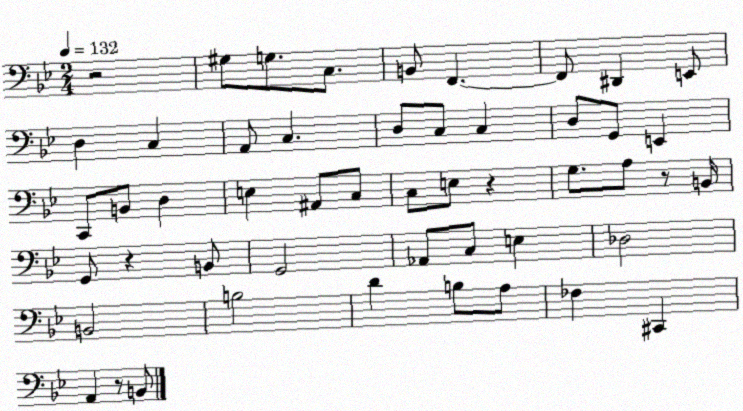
X:1
T:
M:2/4
L:1/8
Q:1/4=132
K:Bb clef=bass
z4 | ^G, =G,3/2 C,3/2 | =B,, F,,3- | F,, ^D,,2 =E,, |
D,2 C,2 | A,, C,3 | D, C, C,2 | D, G,, =E,,2 |
C,, =B,, D,2 | =E,2 ^A,, C, | C, =E, z2 | G,3/2 A, z =B,,/2 |
G,, z2 =B,, | G,,4 | _A,, C, =E,2 | _D,4 |
=B,,4 | =B,4 | D2 =B, A, | _F,2 ^C,,2 |
A,,2 z =B,, |]